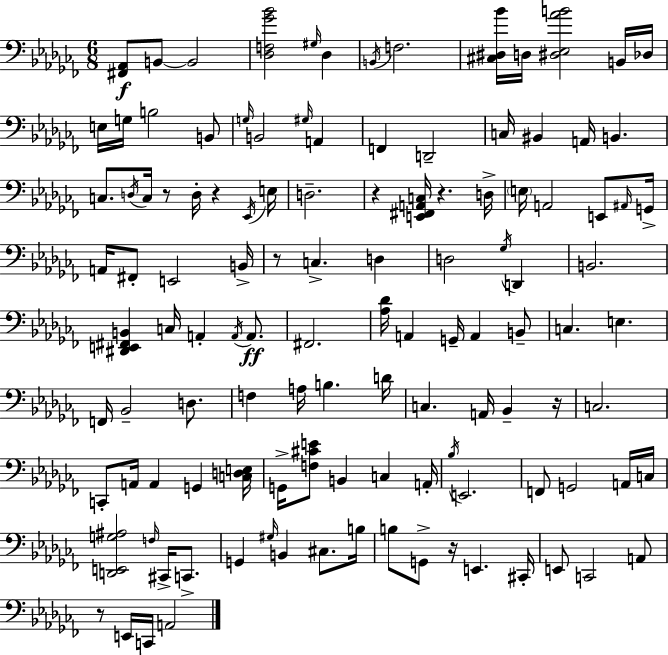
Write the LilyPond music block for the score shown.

{
  \clef bass
  \numericTimeSignature
  \time 6/8
  \key aes \minor
  <fis, aes,>8\f b,8~ b,2 | <des f ges' bes'>2 \grace { gis16 } des4 | \acciaccatura { b,16 } f2. | <cis dis bes'>16 d16 <dis ees aes' b'>2 b,16 des16 | \break e16 g16 b2 b,8 | \grace { g16 } b,2 \grace { gis16 } a,4 | f,4 d,2-- | c16 bis,4 a,16 b,4. | \break c8. \acciaccatura { d16 } c16 r8 d16-. r4 \acciaccatura { ees,16 } e16 | d2.-- | r4 <e, fis, a, c>16 r4. d16-> | \parenthesize e16 a,2 e,8 \grace { ais,16 } g,16-> | \break a,16 fis,8-. e,2 b,16-> | r8 c4.-> d4 | d2 \acciaccatura { ges16 } d,4 | b,2. | \break <dis, e, fis, b,>4 c16 a,4-. \acciaccatura { a,16 }\ff a,8. | fis,2. | <aes des'>16 a,4 g,16-- a,4 b,8-- | c4. e4. | \break f,16 bes,2-- d8. | f4 a16 b4. d'16 | c4. a,16 bes,4-- r16 | c2. | \break c,8-. a,16 a,4 g,4 <c d e>16 | g,16-> <f cis' e'>8 b,4 c4 a,16-. | \acciaccatura { bes16 } e,2. | f,8 g,2 a,16 c16 | \break <d, e, g ais>2 \grace { f16 } cis,16-> c,8.-> | g,4 \grace { gis16 } b,4 cis8. b16 | b8 g,8-> r16 e,4. cis,16-. | e,8 c,2 a,8 | \break r8 e,16 c,16 a,2 | \bar "|."
}